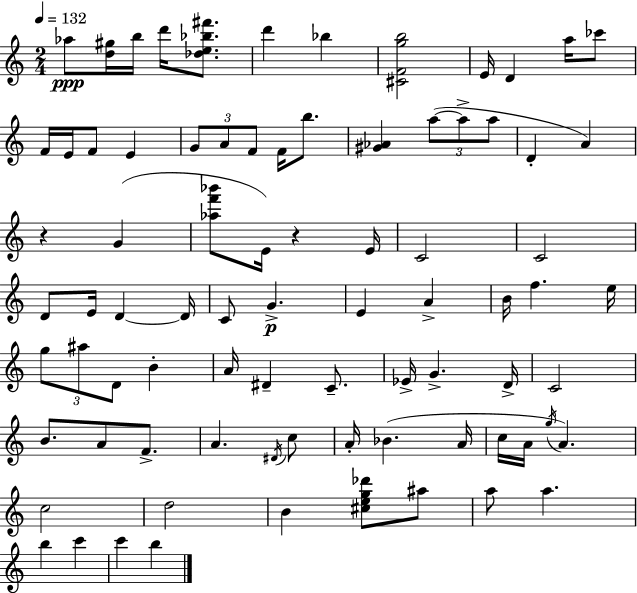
Ab5/e [D5,G#5]/s B5/s D6/s [Db5,E5,Bb5,F#6]/e. D6/q Bb5/q [C#4,F4,G5,B5]/h E4/s D4/q A5/s Cb6/e F4/s E4/s F4/e E4/q 3(G4/e A4/e F4/e) F4/s B5/e. [G#4,Ab4]/q 3(A5/e A5/e A5/e) D4/q A4/q R/q G4/q [Ab5,F6,Bb6]/e E4/s R/q E4/s C4/h C4/h D4/e E4/s D4/q D4/s C4/e G4/q. E4/q A4/q B4/s F5/q. E5/s 3(G5/e A#5/e D4/e) B4/q A4/s D#4/q C4/e. Eb4/s G4/q. D4/s C4/h B4/e. A4/e F4/e. A4/q. {D#4/s} C5/e A4/s Bb4/q. A4/s C5/s A4/s {G5/s} A4/q. C5/h D5/h B4/q [C#5,E5,G5,Db6]/e A#5/e A5/e A5/q. B5/q C6/q C6/q B5/q